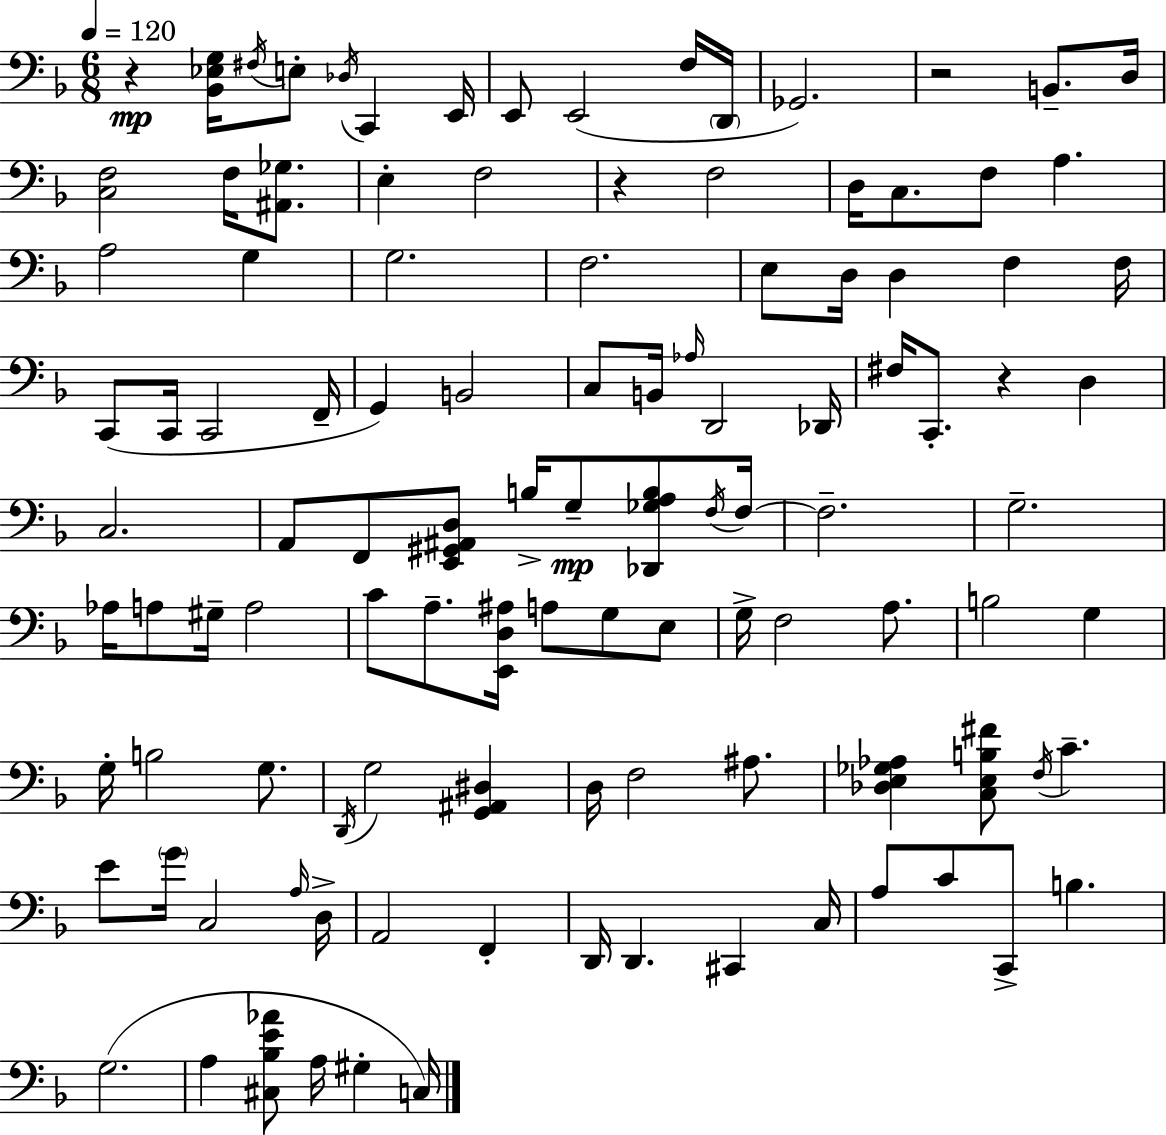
R/q [Bb2,Eb3,G3]/s {F#3/s} E3/e {Db3/s} C2/q E2/s E2/e E2/h F3/s D2/s Gb2/h. R/h B2/e. D3/s [C3,F3]/h F3/s [A#2,Gb3]/e. E3/q F3/h R/q F3/h D3/s C3/e. F3/e A3/q. A3/h G3/q G3/h. F3/h. E3/e D3/s D3/q F3/q F3/s C2/e C2/s C2/h F2/s G2/q B2/h C3/e B2/s {Ab3/s} D2/h Db2/s F#3/s C2/e. R/q D3/q C3/h. A2/e F2/e [E2,G#2,A#2,D3]/e B3/s G3/e [Db2,Gb3,A3,B3]/e {F3/s} F3/s F3/h. G3/h. Ab3/s A3/e G#3/s A3/h C4/e A3/e. [E2,D3,A#3]/s A3/e G3/e E3/e G3/s F3/h A3/e. B3/h G3/q G3/s B3/h G3/e. {D2/s} G3/h [G2,A#2,D#3]/q D3/s F3/h A#3/e. [Db3,E3,Gb3,Ab3]/q [C3,E3,B3,F#4]/e {F3/s} C4/q. E4/e G4/s C3/h {A3/s} D3/s A2/h F2/q D2/s D2/q. C#2/q C3/s A3/e C4/e C2/e B3/q. G3/h. A3/q [C#3,Bb3,E4,Ab4]/e A3/s G#3/q C3/s